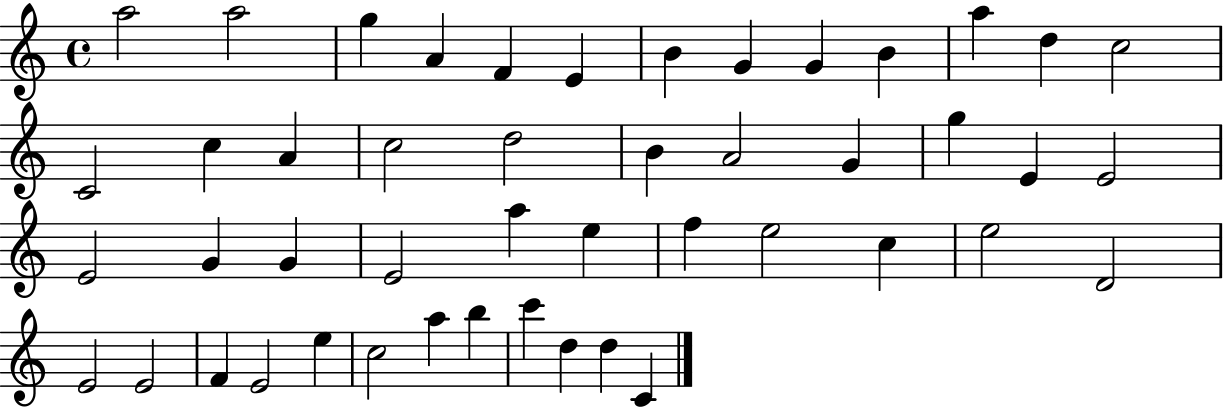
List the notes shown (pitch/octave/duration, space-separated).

A5/h A5/h G5/q A4/q F4/q E4/q B4/q G4/q G4/q B4/q A5/q D5/q C5/h C4/h C5/q A4/q C5/h D5/h B4/q A4/h G4/q G5/q E4/q E4/h E4/h G4/q G4/q E4/h A5/q E5/q F5/q E5/h C5/q E5/h D4/h E4/h E4/h F4/q E4/h E5/q C5/h A5/q B5/q C6/q D5/q D5/q C4/q